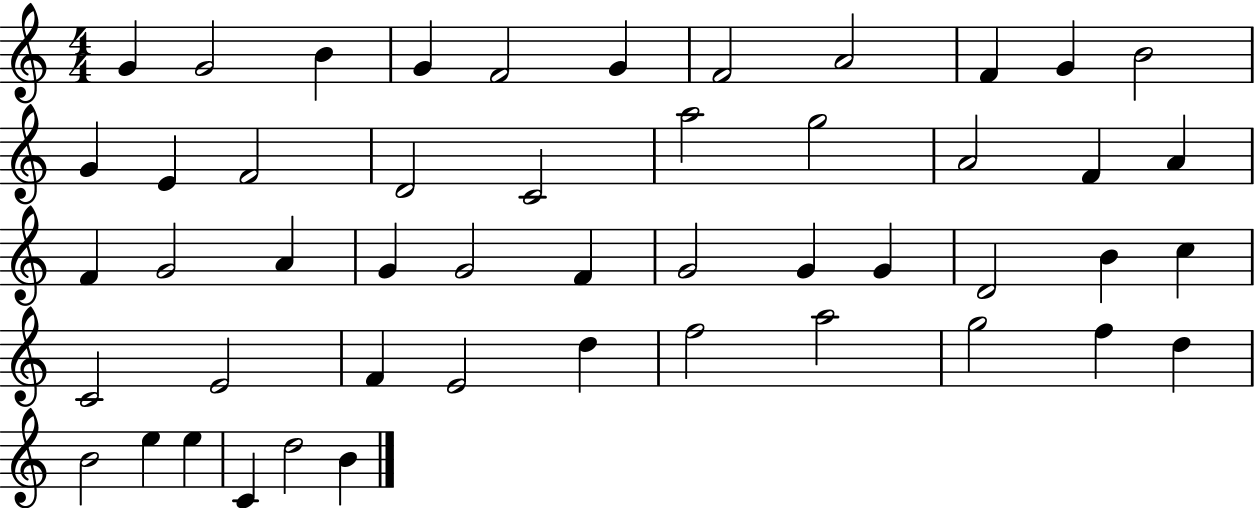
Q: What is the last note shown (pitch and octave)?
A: B4